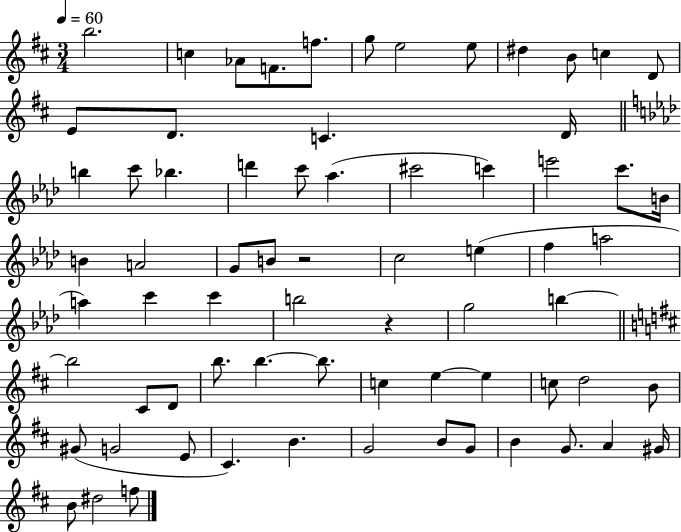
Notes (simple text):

B5/h. C5/q Ab4/e F4/e. F5/e. G5/e E5/h E5/e D#5/q B4/e C5/q D4/e E4/e D4/e. C4/q. D4/s B5/q C6/e Bb5/q. D6/q C6/e Ab5/q. C#6/h C6/q E6/h C6/e. B4/s B4/q A4/h G4/e B4/e R/h C5/h E5/q F5/q A5/h A5/q C6/q C6/q B5/h R/q G5/h B5/q B5/h C#4/e D4/e B5/e. B5/q. B5/e. C5/q E5/q E5/q C5/e D5/h B4/e G#4/e G4/h E4/e C#4/q. B4/q. G4/h B4/e G4/e B4/q G4/e. A4/q G#4/s B4/e D#5/h F5/e